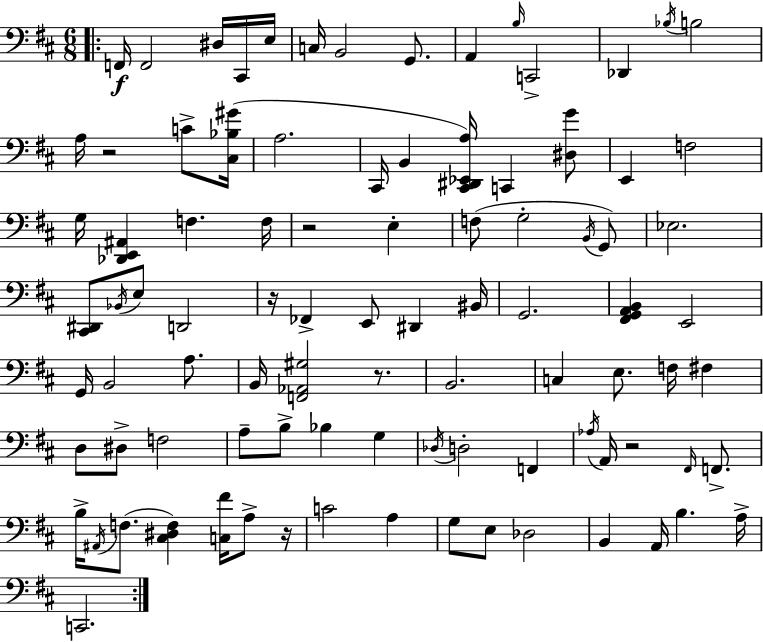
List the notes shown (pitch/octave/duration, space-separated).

F2/s F2/h D#3/s C#2/s E3/s C3/s B2/h G2/e. A2/q {B3/s} C2/h Db2/q {Bb3/s} B3/h A3/s R/h C4/e [C#3,Bb3,G#4]/s A3/h. C#2/s B2/q [C#2,D#2,Eb2,A3]/s C2/q [D#3,G4]/e E2/q F3/h G3/s [Db2,E2,A#2]/q F3/q. F3/s R/h E3/q F3/e G3/h {B2/s} G2/e Eb3/h. [C#2,D#2]/e {Bb2/s} E3/e D2/h R/s Fb2/q E2/e D#2/q B#2/s G2/h. [F#2,G2,A2,B2]/q E2/h G2/s B2/h A3/e. B2/s [F2,Ab2,G#3]/h R/e. B2/h. C3/q E3/e. F3/s F#3/q D3/e D#3/e F3/h A3/e B3/e Bb3/q G3/q {Db3/s} D3/h F2/q {Ab3/s} A2/s R/h {F#2/s} F2/e. B3/s {A#2/s} F3/e. [C#3,D#3,F3]/q [C3,F#4]/s A3/e R/s C4/h A3/q G3/e E3/e Db3/h B2/q A2/s B3/q. A3/s C2/h.